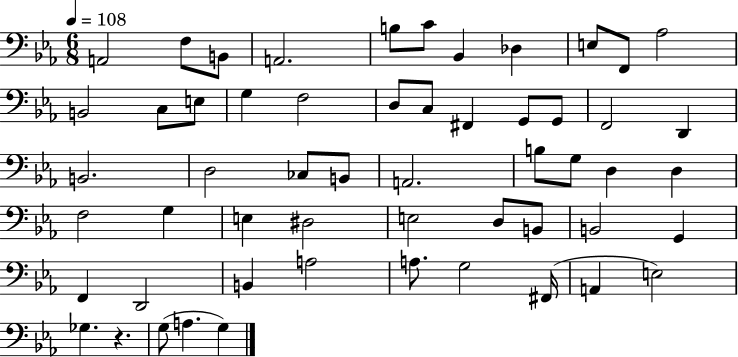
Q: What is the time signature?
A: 6/8